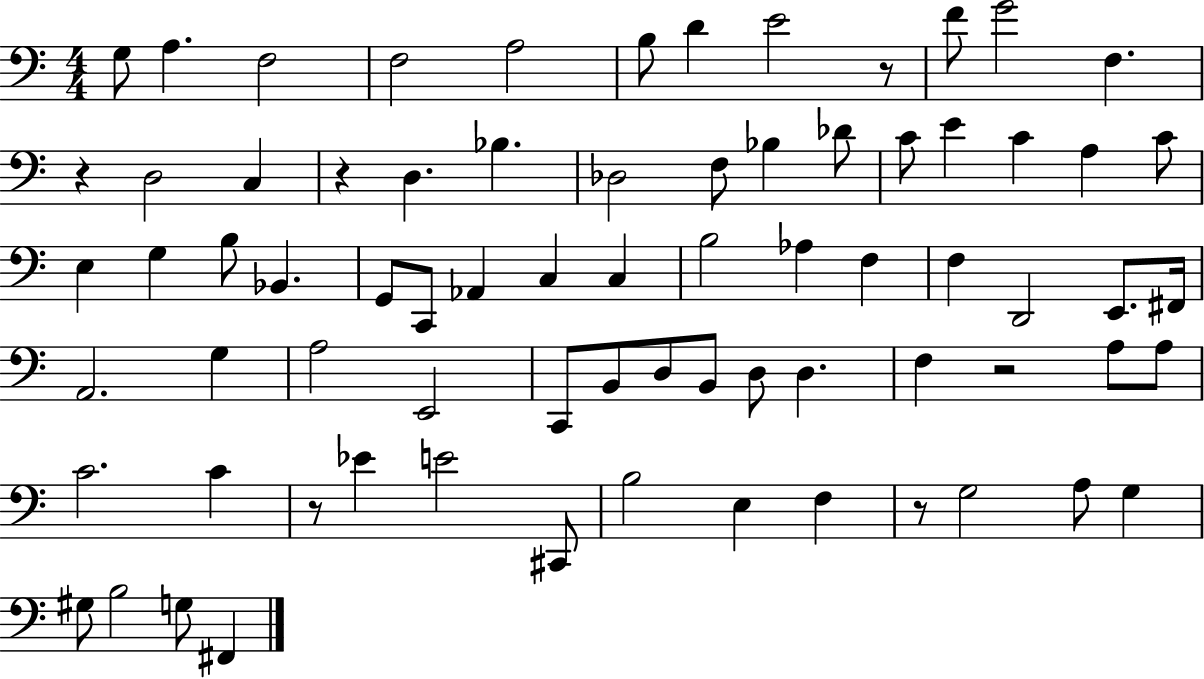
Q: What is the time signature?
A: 4/4